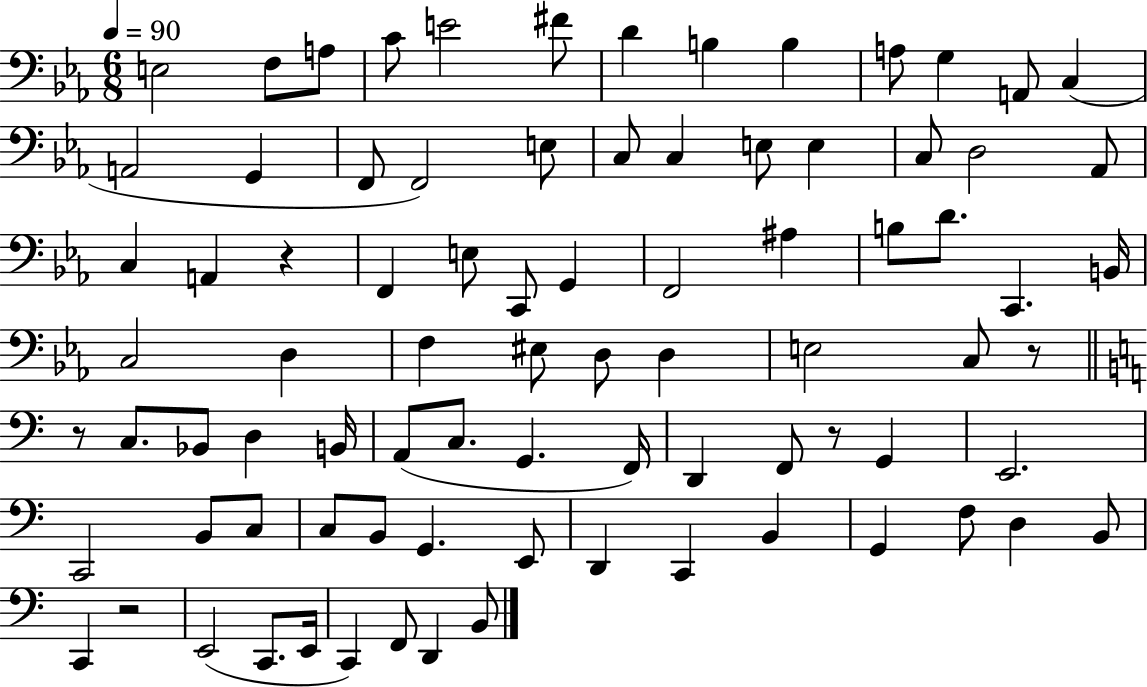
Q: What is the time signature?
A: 6/8